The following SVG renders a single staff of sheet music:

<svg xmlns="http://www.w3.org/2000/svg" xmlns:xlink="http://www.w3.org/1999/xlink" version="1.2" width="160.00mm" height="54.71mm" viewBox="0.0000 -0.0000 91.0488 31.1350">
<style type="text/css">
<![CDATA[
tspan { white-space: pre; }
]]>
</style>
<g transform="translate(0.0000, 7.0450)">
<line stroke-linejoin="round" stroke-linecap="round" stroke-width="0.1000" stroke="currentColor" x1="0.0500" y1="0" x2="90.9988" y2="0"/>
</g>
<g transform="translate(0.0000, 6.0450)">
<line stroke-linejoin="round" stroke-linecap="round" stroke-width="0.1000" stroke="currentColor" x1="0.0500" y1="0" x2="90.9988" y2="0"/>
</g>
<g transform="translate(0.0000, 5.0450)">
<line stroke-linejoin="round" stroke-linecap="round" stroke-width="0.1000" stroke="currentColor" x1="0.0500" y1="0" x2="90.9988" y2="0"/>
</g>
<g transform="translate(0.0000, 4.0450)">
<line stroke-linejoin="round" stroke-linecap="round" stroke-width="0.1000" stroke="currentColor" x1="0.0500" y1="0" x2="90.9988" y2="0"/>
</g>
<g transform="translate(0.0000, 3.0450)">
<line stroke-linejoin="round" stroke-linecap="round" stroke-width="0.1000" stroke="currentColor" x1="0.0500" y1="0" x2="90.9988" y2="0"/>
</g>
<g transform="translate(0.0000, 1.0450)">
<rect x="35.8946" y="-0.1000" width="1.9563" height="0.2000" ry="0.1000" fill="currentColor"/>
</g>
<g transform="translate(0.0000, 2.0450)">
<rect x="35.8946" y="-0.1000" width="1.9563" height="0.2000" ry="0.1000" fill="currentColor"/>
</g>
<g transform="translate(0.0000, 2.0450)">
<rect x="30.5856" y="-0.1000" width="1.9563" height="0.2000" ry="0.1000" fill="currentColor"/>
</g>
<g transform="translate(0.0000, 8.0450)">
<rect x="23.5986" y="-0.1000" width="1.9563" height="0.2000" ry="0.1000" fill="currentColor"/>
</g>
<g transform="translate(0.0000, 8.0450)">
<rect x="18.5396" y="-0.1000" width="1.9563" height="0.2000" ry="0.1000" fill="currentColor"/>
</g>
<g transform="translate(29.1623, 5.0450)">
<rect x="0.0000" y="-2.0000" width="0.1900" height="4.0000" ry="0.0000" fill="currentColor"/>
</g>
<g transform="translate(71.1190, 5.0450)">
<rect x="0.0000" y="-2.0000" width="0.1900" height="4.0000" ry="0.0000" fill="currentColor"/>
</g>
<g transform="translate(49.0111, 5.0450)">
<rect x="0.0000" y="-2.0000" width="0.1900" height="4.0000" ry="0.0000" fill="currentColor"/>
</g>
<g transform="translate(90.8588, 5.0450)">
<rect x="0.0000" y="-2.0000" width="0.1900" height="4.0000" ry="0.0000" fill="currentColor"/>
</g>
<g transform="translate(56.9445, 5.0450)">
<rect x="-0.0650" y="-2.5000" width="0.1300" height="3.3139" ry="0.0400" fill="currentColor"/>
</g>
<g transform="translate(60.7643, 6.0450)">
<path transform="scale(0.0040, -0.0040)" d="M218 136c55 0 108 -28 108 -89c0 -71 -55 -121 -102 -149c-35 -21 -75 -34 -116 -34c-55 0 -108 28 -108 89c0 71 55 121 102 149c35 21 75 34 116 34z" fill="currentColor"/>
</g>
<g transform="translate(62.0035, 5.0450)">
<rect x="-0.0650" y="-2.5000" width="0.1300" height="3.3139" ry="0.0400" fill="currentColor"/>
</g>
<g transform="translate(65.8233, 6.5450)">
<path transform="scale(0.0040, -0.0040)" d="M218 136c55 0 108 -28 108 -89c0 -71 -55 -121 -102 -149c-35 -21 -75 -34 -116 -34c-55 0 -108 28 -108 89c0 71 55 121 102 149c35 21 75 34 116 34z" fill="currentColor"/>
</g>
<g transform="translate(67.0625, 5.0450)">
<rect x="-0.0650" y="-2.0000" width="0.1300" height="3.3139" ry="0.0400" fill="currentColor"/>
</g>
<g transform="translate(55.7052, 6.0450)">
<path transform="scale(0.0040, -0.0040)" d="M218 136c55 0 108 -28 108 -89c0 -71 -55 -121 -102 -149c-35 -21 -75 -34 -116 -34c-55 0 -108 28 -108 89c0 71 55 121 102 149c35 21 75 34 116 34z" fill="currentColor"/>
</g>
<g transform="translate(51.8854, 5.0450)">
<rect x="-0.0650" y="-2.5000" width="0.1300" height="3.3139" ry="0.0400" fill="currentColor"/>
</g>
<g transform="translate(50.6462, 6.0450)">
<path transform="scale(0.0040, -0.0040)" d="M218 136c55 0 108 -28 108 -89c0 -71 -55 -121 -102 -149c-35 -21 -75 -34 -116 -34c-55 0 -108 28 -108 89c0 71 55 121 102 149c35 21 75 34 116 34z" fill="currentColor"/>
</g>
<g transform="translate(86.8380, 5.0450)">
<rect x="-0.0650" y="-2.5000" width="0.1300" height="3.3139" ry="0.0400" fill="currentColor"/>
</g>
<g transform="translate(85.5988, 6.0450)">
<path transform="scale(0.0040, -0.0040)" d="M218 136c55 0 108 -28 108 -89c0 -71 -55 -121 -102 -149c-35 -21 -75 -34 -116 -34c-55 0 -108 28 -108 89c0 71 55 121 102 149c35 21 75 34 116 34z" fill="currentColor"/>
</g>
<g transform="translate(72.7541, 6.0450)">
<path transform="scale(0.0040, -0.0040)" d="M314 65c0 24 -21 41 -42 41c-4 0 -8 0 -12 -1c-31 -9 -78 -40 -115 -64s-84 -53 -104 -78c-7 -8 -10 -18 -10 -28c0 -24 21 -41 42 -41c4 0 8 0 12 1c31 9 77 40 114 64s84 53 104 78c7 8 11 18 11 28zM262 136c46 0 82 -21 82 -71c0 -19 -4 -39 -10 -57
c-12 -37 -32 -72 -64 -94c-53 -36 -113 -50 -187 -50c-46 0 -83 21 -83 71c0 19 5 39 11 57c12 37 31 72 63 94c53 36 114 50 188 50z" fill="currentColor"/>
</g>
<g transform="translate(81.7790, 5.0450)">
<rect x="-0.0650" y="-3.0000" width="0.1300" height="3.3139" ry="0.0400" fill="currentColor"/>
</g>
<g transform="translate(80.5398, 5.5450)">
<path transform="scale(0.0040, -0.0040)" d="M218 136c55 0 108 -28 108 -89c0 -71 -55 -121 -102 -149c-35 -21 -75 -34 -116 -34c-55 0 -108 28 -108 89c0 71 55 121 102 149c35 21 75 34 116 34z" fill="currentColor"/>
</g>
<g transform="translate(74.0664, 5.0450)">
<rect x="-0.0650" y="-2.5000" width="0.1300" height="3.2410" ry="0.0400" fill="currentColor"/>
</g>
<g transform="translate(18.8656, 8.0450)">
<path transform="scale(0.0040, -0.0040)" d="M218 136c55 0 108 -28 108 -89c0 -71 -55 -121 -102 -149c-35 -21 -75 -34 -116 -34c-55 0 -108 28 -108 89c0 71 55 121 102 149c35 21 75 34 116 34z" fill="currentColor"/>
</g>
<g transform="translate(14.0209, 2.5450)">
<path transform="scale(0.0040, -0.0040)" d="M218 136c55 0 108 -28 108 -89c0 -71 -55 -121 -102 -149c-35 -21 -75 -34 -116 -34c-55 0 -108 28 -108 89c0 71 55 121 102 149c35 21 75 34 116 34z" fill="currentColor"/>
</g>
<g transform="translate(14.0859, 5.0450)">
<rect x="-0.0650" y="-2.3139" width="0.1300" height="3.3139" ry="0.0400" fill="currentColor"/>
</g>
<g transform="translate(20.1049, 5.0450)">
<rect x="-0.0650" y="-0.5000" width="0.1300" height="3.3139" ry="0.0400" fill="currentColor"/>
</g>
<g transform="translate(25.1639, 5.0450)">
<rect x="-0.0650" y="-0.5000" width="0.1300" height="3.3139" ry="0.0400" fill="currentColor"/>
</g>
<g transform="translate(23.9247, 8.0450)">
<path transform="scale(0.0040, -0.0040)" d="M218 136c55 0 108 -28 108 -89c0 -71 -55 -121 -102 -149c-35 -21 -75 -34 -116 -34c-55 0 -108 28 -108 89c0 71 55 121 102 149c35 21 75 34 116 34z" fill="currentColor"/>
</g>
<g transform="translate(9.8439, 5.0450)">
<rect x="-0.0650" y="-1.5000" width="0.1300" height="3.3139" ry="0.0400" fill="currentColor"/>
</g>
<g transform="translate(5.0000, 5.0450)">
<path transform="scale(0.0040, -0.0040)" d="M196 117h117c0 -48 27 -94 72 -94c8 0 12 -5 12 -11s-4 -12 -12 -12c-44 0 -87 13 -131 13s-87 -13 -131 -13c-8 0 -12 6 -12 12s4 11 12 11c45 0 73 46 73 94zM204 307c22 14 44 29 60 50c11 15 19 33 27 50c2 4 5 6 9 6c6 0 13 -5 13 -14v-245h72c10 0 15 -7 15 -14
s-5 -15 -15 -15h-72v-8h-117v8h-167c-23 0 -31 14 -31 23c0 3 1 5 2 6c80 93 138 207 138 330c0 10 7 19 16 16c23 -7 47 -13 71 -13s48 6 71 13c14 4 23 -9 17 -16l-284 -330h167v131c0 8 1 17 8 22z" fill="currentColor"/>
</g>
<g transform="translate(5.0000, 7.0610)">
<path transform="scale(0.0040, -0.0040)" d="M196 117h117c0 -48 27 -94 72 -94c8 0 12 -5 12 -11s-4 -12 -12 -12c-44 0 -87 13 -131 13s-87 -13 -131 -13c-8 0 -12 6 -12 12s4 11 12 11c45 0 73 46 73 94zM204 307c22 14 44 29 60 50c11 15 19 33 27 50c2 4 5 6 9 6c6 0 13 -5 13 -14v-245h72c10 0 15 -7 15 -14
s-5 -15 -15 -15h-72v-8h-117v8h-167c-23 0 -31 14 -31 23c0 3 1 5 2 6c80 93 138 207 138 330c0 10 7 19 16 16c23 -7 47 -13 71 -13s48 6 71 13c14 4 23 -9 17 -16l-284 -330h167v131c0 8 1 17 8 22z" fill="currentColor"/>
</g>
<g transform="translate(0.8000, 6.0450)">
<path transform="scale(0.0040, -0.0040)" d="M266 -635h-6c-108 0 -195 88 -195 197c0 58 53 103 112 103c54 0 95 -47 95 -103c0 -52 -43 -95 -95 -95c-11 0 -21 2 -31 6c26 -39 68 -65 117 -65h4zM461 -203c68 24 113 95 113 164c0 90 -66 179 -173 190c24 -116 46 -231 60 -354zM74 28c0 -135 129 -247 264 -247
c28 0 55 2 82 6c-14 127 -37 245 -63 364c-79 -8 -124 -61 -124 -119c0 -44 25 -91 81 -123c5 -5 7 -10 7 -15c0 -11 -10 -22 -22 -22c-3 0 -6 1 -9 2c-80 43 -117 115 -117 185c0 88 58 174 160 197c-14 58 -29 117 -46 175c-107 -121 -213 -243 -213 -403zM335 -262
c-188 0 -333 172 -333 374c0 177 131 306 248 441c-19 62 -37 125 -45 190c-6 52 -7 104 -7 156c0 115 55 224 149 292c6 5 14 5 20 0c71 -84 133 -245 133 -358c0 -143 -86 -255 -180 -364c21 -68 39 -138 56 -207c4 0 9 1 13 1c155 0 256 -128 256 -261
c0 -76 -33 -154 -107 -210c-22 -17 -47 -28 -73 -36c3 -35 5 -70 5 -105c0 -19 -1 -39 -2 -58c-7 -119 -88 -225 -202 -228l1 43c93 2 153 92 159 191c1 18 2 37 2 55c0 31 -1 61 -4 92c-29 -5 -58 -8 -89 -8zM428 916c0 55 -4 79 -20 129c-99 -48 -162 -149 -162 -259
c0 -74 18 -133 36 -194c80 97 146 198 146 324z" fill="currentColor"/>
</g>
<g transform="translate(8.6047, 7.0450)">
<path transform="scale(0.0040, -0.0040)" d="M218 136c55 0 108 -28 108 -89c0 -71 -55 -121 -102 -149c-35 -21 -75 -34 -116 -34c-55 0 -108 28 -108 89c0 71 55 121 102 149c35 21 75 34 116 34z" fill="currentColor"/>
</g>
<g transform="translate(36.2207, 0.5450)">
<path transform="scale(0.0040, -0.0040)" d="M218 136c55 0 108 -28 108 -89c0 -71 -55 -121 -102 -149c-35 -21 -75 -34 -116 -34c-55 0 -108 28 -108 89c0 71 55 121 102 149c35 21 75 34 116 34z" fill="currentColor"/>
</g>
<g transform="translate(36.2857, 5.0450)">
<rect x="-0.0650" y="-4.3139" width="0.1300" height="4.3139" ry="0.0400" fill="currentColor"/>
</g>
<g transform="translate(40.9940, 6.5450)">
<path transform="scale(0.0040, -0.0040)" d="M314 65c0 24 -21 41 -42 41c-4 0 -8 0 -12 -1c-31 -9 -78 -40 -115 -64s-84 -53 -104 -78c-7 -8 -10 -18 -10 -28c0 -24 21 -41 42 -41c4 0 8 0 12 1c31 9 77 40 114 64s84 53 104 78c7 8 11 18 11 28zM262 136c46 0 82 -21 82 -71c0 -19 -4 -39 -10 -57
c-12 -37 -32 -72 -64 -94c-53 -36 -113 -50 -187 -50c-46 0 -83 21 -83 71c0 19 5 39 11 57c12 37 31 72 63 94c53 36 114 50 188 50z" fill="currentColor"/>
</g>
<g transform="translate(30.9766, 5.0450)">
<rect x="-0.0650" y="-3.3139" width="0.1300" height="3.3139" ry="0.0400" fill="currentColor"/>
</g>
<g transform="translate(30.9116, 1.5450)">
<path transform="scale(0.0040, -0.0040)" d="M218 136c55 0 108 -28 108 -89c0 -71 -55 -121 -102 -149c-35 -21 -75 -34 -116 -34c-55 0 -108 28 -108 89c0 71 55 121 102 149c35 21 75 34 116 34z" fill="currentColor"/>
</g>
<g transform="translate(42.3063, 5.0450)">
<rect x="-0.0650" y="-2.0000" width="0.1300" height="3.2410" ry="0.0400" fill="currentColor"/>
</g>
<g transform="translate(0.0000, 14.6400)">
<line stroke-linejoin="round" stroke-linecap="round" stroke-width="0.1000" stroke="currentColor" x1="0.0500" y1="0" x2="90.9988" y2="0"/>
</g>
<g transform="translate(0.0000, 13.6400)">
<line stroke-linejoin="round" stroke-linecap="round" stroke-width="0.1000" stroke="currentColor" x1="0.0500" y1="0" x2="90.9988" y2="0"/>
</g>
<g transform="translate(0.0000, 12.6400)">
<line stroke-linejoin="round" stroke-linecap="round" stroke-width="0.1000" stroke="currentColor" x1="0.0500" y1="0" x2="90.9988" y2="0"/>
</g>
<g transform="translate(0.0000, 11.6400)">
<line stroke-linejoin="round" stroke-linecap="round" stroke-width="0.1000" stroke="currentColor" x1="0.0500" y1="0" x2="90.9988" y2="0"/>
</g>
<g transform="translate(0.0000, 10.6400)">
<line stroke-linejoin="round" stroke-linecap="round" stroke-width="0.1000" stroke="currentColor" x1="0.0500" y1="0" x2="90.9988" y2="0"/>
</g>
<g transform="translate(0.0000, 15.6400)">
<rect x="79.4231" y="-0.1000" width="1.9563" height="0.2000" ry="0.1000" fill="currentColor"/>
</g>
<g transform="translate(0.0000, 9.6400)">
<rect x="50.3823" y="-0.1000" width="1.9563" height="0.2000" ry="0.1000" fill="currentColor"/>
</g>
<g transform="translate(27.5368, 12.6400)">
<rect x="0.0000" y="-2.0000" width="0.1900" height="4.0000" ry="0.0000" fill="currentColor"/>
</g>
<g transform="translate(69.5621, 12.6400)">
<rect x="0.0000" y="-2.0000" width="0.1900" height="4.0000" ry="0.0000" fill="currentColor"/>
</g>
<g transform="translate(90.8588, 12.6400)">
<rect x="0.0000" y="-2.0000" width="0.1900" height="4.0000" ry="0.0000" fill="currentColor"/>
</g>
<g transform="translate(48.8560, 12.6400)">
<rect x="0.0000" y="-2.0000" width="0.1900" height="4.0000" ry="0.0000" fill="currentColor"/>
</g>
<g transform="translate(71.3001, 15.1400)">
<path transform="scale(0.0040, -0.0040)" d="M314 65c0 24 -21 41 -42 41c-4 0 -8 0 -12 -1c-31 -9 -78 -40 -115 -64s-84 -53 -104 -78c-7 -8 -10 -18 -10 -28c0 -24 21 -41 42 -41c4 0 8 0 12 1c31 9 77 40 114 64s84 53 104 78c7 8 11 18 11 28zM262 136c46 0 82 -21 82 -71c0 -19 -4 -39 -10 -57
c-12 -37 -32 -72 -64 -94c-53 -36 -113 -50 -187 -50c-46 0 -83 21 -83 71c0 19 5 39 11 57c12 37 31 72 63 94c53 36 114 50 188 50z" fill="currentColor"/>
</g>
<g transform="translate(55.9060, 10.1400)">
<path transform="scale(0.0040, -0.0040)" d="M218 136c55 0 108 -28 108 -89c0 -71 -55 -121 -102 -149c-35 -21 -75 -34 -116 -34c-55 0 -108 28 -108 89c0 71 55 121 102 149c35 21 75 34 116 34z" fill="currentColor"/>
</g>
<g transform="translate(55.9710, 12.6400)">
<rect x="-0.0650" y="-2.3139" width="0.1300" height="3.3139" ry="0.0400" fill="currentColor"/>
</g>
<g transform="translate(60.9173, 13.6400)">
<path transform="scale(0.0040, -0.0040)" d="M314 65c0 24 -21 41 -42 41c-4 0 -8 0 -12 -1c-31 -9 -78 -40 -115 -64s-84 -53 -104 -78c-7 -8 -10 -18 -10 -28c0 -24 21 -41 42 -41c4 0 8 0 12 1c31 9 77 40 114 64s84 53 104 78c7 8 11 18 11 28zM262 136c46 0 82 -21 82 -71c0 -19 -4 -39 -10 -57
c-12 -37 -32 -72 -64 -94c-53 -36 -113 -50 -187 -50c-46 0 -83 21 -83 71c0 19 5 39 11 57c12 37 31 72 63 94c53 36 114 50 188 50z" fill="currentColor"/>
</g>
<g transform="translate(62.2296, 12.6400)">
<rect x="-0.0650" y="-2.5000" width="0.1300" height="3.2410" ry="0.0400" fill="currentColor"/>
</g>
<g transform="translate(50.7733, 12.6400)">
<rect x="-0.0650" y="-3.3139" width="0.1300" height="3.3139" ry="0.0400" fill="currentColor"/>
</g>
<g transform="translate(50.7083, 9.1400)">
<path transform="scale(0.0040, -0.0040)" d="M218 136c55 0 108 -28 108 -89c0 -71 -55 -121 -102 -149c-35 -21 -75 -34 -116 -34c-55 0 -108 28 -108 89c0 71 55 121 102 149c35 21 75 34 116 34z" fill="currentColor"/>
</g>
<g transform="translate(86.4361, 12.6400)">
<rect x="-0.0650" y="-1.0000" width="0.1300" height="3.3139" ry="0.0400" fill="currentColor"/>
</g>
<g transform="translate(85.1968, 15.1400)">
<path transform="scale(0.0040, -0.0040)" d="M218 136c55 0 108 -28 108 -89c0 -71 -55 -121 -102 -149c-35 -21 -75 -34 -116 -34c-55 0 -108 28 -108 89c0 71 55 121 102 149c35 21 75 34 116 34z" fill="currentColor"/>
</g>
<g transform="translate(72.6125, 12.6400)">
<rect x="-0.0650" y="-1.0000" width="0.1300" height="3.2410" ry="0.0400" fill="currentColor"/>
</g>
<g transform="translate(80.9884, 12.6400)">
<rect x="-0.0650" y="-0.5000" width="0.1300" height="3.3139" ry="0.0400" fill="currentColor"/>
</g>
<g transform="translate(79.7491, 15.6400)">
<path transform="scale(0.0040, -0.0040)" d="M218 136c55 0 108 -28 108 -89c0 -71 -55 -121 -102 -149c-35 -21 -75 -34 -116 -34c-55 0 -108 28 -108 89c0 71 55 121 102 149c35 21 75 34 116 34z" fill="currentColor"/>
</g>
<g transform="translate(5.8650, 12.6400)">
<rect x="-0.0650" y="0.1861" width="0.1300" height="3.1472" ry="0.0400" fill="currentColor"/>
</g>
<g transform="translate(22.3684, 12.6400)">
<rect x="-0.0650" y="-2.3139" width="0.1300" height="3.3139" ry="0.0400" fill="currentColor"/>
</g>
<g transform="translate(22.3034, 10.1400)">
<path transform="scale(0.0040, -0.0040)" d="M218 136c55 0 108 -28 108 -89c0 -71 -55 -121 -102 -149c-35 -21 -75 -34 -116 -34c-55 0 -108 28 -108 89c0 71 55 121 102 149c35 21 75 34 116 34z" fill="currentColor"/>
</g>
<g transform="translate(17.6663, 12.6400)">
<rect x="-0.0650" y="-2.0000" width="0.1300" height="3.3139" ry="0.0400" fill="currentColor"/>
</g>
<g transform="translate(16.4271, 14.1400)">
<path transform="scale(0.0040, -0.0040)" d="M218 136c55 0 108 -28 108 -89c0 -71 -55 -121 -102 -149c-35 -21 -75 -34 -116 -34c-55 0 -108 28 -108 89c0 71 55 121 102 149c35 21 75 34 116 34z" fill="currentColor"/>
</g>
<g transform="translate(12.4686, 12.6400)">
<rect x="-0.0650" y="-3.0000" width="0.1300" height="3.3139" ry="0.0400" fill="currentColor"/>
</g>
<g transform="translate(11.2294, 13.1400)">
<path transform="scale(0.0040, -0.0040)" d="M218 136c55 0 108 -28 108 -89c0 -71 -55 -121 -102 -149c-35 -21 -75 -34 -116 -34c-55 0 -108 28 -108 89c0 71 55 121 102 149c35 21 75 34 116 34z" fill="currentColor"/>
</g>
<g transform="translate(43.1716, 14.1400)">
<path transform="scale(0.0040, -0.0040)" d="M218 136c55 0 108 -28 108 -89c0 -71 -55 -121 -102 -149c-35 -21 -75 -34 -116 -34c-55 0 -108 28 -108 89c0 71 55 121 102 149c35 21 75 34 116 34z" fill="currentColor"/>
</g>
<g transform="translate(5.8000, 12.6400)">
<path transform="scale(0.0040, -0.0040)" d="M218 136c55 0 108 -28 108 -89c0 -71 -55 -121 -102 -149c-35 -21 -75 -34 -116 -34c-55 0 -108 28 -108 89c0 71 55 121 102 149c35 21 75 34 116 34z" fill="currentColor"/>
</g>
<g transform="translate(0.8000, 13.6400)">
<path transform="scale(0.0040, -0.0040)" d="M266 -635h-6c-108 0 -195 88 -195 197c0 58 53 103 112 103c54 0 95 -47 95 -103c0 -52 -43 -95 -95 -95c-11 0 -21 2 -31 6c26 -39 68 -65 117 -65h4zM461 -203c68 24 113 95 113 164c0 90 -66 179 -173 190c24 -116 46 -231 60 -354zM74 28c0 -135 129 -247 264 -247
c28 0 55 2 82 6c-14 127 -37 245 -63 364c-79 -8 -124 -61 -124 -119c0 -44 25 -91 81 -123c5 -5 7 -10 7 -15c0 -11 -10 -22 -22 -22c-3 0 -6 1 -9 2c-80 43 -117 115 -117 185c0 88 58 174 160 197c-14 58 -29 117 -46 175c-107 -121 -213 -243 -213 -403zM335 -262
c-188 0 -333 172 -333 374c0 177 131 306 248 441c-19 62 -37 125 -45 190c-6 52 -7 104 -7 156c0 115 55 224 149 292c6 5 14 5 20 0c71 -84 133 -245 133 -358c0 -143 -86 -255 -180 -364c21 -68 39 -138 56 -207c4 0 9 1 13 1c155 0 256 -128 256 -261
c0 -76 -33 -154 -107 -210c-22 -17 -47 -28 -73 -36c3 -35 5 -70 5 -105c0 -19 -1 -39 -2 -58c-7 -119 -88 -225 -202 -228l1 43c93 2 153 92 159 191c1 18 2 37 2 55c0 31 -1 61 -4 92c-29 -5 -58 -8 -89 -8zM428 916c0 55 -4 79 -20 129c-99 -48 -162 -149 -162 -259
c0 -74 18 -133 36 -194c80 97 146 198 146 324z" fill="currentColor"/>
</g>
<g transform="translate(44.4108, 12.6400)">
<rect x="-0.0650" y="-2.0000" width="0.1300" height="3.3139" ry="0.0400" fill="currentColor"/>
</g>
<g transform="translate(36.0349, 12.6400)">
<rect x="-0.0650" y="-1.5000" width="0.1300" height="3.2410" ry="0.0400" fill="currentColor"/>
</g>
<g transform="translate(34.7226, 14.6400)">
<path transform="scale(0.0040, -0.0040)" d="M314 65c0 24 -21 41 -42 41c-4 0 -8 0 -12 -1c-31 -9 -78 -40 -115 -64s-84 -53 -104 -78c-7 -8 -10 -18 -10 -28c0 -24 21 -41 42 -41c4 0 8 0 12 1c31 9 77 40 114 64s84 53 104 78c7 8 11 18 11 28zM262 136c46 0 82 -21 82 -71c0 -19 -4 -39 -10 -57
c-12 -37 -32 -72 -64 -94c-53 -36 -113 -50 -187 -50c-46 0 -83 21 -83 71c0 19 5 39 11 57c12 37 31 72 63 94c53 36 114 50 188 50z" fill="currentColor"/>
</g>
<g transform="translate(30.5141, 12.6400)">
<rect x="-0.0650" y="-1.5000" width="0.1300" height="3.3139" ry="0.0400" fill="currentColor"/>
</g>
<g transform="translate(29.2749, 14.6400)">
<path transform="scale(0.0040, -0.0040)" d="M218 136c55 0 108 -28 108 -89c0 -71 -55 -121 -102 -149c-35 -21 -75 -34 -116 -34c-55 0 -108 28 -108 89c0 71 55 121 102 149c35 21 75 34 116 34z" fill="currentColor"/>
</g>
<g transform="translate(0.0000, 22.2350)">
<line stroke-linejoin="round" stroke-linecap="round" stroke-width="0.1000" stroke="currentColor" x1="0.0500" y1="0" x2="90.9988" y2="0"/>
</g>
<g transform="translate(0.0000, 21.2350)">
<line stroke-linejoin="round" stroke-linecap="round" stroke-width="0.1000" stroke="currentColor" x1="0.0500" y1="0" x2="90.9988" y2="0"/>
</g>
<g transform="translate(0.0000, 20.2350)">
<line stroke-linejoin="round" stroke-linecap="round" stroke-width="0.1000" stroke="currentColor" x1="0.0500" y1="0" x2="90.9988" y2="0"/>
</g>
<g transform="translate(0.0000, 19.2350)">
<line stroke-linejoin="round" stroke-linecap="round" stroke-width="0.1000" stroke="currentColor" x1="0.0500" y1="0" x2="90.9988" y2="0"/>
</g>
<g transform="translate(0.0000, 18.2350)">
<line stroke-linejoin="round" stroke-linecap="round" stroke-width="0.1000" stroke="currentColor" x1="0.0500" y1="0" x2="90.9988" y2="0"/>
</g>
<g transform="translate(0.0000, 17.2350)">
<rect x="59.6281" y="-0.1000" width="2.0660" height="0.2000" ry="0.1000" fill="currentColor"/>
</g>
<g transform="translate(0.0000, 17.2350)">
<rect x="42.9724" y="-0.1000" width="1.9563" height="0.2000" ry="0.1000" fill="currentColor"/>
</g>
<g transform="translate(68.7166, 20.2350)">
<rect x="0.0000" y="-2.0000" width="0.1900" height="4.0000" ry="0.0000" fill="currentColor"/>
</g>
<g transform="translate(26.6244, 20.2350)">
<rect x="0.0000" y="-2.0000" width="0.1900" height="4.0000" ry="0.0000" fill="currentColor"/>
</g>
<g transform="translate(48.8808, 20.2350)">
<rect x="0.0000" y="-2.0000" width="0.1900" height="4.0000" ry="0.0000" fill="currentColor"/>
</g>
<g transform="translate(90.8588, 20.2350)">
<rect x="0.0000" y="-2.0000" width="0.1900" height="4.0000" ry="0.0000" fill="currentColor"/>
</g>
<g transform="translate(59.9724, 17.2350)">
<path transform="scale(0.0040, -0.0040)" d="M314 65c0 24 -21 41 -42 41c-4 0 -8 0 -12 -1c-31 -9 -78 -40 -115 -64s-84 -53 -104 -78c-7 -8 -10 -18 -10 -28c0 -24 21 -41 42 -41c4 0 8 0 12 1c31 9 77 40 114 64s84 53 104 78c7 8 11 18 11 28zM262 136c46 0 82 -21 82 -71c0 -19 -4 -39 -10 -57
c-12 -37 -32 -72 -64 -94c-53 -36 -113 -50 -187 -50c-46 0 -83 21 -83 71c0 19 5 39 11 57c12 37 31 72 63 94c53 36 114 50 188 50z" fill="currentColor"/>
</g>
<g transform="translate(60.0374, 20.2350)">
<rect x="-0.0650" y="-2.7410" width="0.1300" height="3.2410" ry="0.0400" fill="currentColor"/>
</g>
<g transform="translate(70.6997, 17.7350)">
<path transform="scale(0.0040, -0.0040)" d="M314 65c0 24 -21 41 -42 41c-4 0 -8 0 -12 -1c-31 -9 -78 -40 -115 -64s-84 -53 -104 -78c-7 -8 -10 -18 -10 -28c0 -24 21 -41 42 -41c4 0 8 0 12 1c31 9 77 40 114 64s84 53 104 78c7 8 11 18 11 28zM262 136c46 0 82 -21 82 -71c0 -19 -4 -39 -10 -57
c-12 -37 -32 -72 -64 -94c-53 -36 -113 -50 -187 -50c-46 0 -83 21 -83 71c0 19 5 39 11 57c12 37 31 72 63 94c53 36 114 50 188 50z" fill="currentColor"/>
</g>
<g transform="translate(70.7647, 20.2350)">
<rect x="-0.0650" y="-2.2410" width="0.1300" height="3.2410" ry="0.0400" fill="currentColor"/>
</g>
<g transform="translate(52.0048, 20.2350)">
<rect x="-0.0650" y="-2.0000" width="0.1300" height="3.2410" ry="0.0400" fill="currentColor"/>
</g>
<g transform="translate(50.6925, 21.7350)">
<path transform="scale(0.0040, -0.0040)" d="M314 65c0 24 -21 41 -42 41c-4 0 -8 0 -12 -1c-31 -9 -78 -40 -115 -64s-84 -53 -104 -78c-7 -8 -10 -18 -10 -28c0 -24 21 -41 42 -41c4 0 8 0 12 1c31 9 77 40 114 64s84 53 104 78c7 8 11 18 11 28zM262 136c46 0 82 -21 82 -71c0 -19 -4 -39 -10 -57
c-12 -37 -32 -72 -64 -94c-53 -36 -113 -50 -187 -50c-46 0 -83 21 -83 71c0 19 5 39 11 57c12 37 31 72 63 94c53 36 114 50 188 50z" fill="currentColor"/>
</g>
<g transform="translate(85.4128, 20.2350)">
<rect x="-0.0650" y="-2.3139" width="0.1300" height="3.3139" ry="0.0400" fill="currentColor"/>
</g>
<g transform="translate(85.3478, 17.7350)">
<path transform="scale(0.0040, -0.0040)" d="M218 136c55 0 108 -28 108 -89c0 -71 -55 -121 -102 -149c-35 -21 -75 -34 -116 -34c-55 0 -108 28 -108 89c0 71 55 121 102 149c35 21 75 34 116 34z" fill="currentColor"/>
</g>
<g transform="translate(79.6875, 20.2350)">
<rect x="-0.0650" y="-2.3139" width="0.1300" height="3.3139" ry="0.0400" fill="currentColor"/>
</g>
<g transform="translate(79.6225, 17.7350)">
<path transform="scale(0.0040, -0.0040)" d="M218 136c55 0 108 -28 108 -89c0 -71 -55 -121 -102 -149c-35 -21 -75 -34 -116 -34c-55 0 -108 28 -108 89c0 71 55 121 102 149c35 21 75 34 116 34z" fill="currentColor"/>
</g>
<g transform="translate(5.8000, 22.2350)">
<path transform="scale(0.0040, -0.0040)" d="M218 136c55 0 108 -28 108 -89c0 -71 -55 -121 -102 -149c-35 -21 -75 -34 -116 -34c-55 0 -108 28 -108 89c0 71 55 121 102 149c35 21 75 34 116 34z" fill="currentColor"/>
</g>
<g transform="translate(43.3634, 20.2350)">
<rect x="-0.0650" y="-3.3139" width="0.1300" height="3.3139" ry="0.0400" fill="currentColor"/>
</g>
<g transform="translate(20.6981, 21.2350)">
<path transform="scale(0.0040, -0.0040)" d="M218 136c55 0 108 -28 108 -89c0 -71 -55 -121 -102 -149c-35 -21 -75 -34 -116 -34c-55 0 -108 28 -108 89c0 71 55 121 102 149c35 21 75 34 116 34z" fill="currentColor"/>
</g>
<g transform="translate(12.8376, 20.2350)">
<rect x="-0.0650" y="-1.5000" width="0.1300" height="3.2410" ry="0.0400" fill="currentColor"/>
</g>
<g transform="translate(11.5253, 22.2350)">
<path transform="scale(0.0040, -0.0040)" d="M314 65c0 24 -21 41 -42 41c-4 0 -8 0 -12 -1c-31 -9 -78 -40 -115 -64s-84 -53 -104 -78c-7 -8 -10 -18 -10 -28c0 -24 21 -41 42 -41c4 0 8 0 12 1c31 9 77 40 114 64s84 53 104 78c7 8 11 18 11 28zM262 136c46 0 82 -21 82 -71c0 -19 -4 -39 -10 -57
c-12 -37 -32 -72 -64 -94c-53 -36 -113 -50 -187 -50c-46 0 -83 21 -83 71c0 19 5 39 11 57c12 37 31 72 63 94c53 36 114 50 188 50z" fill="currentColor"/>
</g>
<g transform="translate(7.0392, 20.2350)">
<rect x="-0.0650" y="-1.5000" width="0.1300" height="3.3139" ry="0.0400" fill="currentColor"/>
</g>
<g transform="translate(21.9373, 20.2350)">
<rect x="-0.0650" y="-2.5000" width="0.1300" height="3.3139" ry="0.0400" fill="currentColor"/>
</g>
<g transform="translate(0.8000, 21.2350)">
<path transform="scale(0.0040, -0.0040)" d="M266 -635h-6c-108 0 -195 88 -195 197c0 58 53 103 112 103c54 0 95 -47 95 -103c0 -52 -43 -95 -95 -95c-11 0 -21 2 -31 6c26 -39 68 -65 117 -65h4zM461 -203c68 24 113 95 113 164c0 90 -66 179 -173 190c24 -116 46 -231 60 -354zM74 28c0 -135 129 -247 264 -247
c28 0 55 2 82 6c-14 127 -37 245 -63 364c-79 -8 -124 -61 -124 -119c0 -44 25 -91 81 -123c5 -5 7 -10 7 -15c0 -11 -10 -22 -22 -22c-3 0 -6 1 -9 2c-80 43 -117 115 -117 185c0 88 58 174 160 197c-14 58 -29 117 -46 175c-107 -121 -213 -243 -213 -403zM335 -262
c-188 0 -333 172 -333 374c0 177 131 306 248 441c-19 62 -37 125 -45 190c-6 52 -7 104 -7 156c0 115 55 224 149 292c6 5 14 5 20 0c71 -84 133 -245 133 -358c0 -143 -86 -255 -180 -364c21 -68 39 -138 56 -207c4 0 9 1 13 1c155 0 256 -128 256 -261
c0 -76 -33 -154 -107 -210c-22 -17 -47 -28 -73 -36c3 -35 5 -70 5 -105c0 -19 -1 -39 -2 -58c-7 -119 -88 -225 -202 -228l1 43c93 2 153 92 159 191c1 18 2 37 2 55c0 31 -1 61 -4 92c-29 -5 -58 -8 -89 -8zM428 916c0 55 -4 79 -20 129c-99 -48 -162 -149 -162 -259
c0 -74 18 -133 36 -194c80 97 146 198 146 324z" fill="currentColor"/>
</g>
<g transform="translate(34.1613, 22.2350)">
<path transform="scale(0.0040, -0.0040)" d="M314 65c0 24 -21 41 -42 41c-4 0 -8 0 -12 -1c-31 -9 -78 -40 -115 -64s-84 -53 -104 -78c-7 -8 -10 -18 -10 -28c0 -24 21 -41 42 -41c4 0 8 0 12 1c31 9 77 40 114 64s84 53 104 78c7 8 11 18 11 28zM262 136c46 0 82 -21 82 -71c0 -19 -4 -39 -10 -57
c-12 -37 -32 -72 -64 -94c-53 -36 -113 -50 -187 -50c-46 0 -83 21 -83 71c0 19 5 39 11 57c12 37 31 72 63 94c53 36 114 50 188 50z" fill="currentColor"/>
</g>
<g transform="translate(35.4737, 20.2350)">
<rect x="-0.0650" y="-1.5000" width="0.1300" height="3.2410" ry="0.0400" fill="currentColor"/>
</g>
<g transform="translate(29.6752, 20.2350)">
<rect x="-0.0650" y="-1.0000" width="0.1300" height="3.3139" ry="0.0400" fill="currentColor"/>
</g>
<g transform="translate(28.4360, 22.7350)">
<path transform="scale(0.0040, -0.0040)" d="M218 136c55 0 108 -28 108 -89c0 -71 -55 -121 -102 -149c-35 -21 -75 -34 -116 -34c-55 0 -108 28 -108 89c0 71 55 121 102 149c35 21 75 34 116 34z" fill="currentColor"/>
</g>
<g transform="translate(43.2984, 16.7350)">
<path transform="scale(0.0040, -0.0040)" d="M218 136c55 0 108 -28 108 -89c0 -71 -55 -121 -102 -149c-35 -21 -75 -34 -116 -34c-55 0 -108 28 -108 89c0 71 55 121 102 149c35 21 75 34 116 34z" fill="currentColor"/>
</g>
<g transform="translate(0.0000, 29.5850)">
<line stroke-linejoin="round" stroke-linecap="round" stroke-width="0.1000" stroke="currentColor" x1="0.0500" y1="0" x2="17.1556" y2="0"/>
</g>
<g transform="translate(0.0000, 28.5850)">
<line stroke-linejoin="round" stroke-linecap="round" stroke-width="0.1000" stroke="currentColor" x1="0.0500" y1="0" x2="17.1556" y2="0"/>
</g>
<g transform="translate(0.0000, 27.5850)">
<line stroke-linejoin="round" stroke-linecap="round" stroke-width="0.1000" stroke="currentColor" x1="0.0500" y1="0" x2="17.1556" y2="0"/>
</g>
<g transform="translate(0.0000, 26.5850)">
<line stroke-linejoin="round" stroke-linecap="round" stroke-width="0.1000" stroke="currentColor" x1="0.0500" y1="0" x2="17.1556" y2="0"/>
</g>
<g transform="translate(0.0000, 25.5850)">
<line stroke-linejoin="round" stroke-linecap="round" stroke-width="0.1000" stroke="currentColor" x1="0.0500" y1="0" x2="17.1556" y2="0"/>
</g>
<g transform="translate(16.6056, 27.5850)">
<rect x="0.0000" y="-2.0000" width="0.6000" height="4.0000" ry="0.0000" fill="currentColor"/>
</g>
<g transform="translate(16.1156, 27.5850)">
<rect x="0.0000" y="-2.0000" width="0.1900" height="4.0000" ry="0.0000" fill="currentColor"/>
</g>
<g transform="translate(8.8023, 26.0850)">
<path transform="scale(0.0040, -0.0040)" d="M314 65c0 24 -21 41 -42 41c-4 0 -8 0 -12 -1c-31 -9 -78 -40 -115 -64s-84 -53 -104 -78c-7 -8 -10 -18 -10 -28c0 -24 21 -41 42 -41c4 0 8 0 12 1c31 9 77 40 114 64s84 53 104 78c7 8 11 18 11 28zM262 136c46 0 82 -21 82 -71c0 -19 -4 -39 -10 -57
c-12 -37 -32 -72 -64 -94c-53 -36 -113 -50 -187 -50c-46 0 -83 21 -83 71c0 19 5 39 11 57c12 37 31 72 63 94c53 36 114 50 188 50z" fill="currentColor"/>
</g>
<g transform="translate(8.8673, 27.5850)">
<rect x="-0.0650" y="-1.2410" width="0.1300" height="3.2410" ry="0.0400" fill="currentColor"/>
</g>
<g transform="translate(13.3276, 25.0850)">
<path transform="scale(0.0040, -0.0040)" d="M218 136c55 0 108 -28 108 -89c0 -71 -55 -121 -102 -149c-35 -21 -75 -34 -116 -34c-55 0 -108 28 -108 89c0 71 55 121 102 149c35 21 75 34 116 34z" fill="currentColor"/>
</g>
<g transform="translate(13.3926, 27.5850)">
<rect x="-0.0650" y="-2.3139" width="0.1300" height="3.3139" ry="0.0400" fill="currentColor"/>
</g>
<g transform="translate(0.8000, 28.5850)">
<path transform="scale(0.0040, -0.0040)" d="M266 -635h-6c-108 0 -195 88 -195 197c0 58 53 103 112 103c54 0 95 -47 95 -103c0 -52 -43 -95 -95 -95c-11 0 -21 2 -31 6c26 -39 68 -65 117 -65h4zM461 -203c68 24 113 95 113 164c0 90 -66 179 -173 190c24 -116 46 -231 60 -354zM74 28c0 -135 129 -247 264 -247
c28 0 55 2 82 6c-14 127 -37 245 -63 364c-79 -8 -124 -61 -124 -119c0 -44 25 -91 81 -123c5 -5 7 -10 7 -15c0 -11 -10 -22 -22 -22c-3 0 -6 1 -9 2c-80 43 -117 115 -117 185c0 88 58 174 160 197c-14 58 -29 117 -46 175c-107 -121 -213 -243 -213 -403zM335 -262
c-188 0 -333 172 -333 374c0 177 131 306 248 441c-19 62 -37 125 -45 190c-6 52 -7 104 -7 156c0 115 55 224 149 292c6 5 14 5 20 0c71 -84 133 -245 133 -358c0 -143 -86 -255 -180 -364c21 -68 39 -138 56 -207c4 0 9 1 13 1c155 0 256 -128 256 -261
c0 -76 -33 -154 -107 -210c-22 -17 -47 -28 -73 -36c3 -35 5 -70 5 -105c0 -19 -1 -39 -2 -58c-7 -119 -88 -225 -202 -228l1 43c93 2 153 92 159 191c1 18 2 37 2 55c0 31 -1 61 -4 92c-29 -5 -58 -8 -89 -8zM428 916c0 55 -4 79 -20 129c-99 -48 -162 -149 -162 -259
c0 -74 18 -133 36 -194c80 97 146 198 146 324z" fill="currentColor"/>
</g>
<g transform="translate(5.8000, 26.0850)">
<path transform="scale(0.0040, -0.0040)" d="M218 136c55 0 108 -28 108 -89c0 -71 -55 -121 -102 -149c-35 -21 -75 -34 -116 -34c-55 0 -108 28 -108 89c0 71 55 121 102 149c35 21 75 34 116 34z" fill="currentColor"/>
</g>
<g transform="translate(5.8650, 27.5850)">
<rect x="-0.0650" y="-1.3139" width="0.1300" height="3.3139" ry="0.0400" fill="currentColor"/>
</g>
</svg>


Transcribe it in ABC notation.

X:1
T:
M:4/4
L:1/8
K:C
E2 g2 C2 C2 | b2 d'2 F4 | G2 G2 G2 F2 | G4 A2 G2 |
B2 A2 F2 g2 | E2 E4 F2 | b2 g2 G4 | D4 C2 D2 |
E2 E4 G2 | D2 E4 b2 | F4 a4 | g4 g2 g2 |
e2 e4 g2 |]